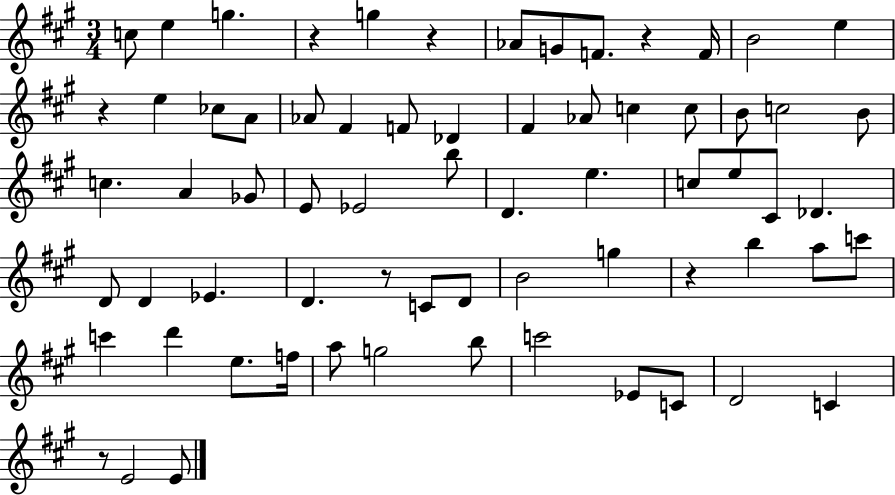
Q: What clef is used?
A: treble